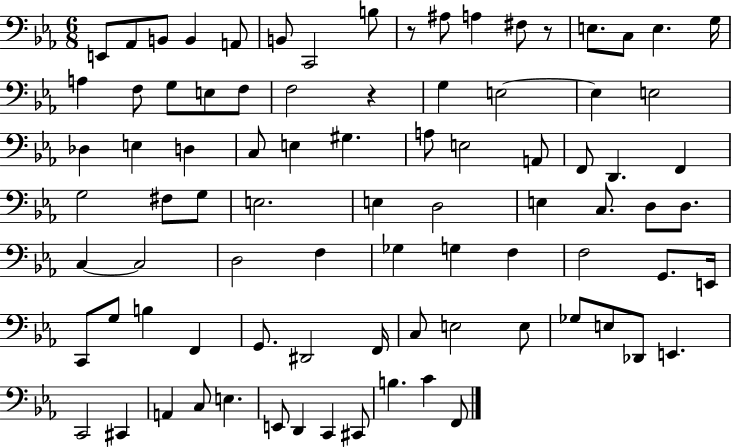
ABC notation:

X:1
T:
M:6/8
L:1/8
K:Eb clef=bass
=E,, A,, =B,, =B,,2 =A,, | =B,, C,,4 =B, | z ^A, =A,2 ^F, z | =E,3/2 C, =E,3 G,/2 |
=A,2 F, G, =E, F, | F,4 z2 | G,2 =E,4- | =E,2 =E,4 |
_D,2 =E,2 =D,2 | C, =E,2 ^G,3 | =A, =E,4 =A,, | F,, D,,3 F,,2 |
G,4 ^F, G, | =E,6 | =E,2 D,4 | =E,2 C,3/2 D, D,3/2 |
C,2- C,4 | D,4 F,2 | _G,2 =G,2 F,2 | F,4 G,,3/2 =E,,/2 |
C,, G, =B,2 F,,2 | G,,3/2 ^D,,4 F,,/2 | C, =E,4 =E, | _G, =E, _D,, =E,,3 |
C,,4 ^C,,2 | =A,,2 C, =E,3 | =E,, D,,2 C,,2 ^C,, | =B,3 C2 F,, |]